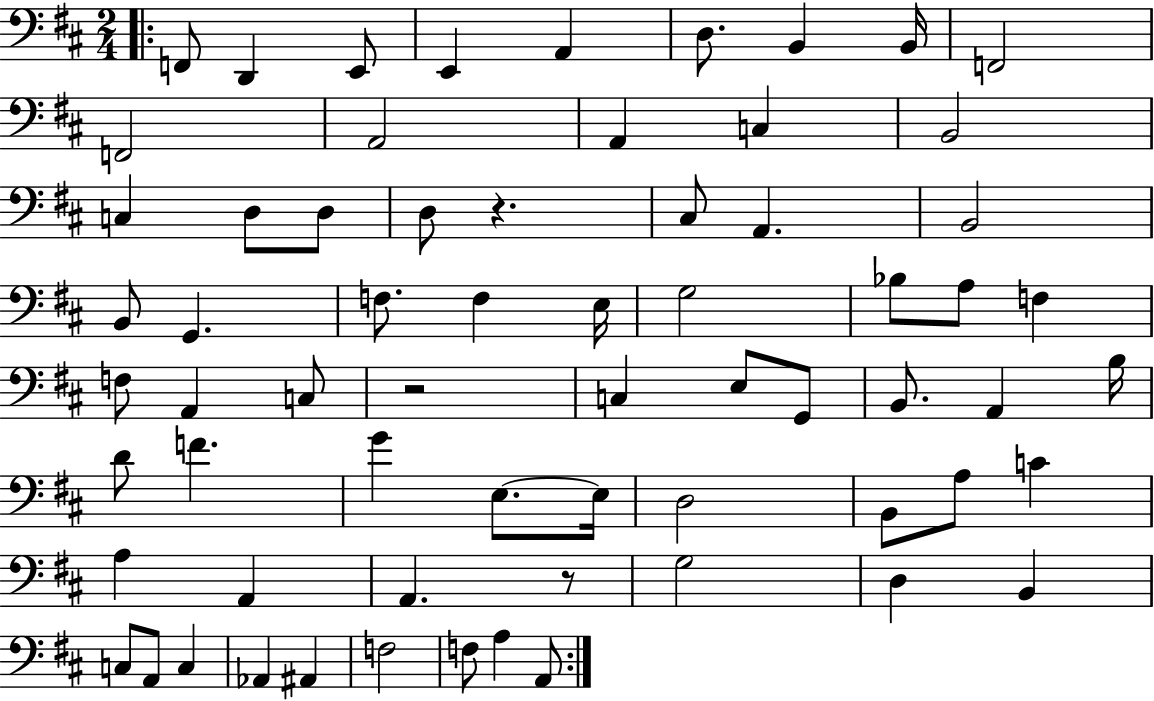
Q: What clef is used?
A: bass